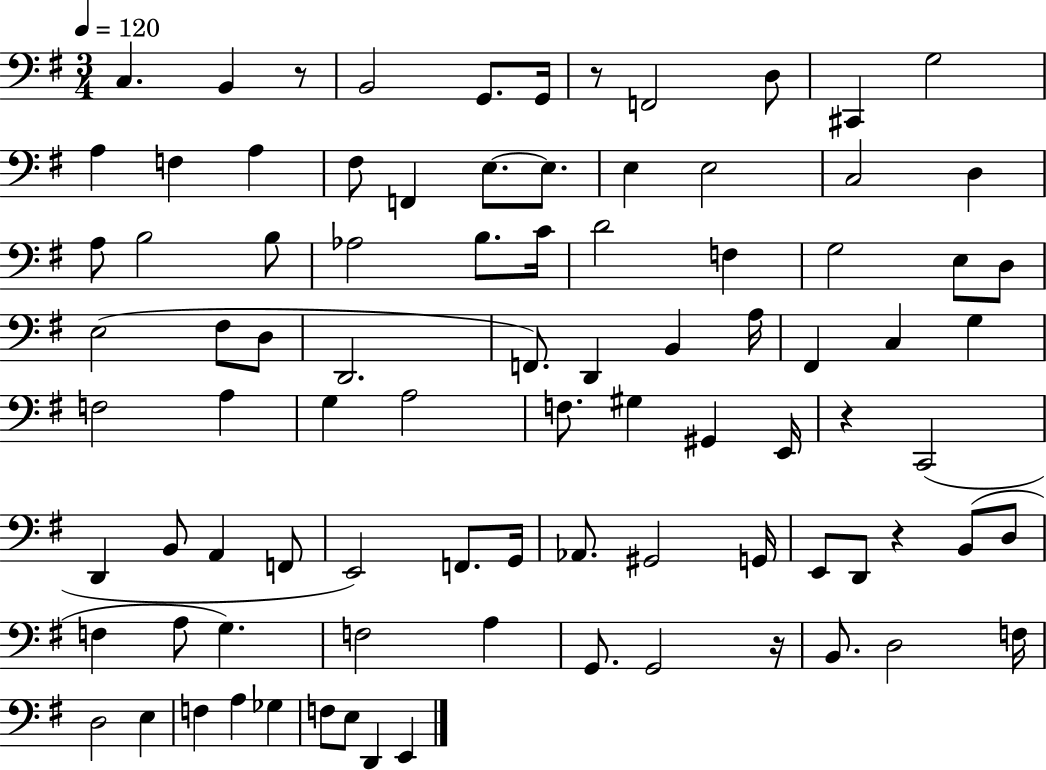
C3/q. B2/q R/e B2/h G2/e. G2/s R/e F2/h D3/e C#2/q G3/h A3/q F3/q A3/q F#3/e F2/q E3/e. E3/e. E3/q E3/h C3/h D3/q A3/e B3/h B3/e Ab3/h B3/e. C4/s D4/h F3/q G3/h E3/e D3/e E3/h F#3/e D3/e D2/h. F2/e. D2/q B2/q A3/s F#2/q C3/q G3/q F3/h A3/q G3/q A3/h F3/e. G#3/q G#2/q E2/s R/q C2/h D2/q B2/e A2/q F2/e E2/h F2/e. G2/s Ab2/e. G#2/h G2/s E2/e D2/e R/q B2/e D3/e F3/q A3/e G3/q. F3/h A3/q G2/e. G2/h R/s B2/e. D3/h F3/s D3/h E3/q F3/q A3/q Gb3/q F3/e E3/e D2/q E2/q